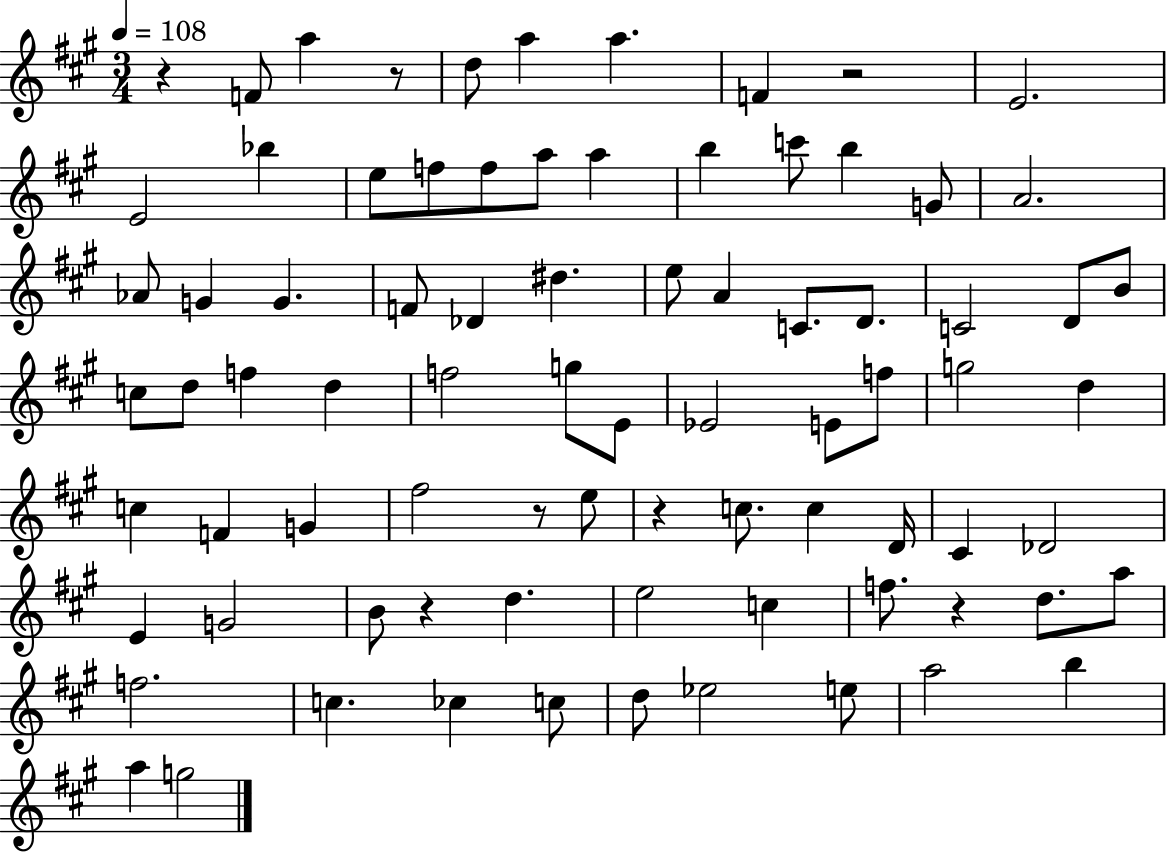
R/q F4/e A5/q R/e D5/e A5/q A5/q. F4/q R/h E4/h. E4/h Bb5/q E5/e F5/e F5/e A5/e A5/q B5/q C6/e B5/q G4/e A4/h. Ab4/e G4/q G4/q. F4/e Db4/q D#5/q. E5/e A4/q C4/e. D4/e. C4/h D4/e B4/e C5/e D5/e F5/q D5/q F5/h G5/e E4/e Eb4/h E4/e F5/e G5/h D5/q C5/q F4/q G4/q F#5/h R/e E5/e R/q C5/e. C5/q D4/s C#4/q Db4/h E4/q G4/h B4/e R/q D5/q. E5/h C5/q F5/e. R/q D5/e. A5/e F5/h. C5/q. Cb5/q C5/e D5/e Eb5/h E5/e A5/h B5/q A5/q G5/h